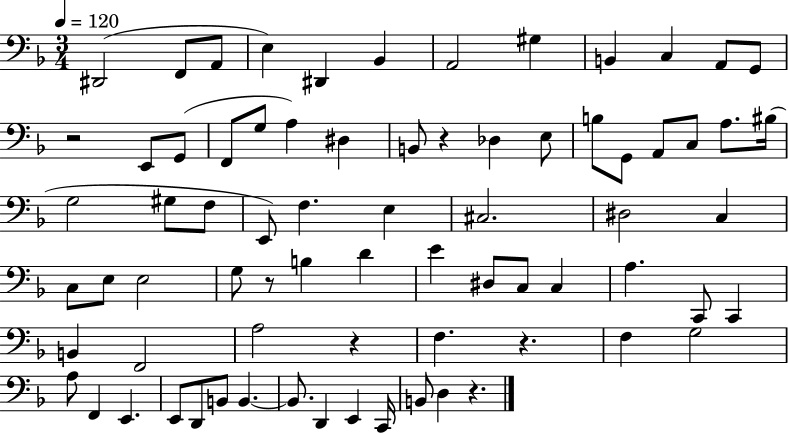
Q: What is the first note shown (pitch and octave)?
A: D#2